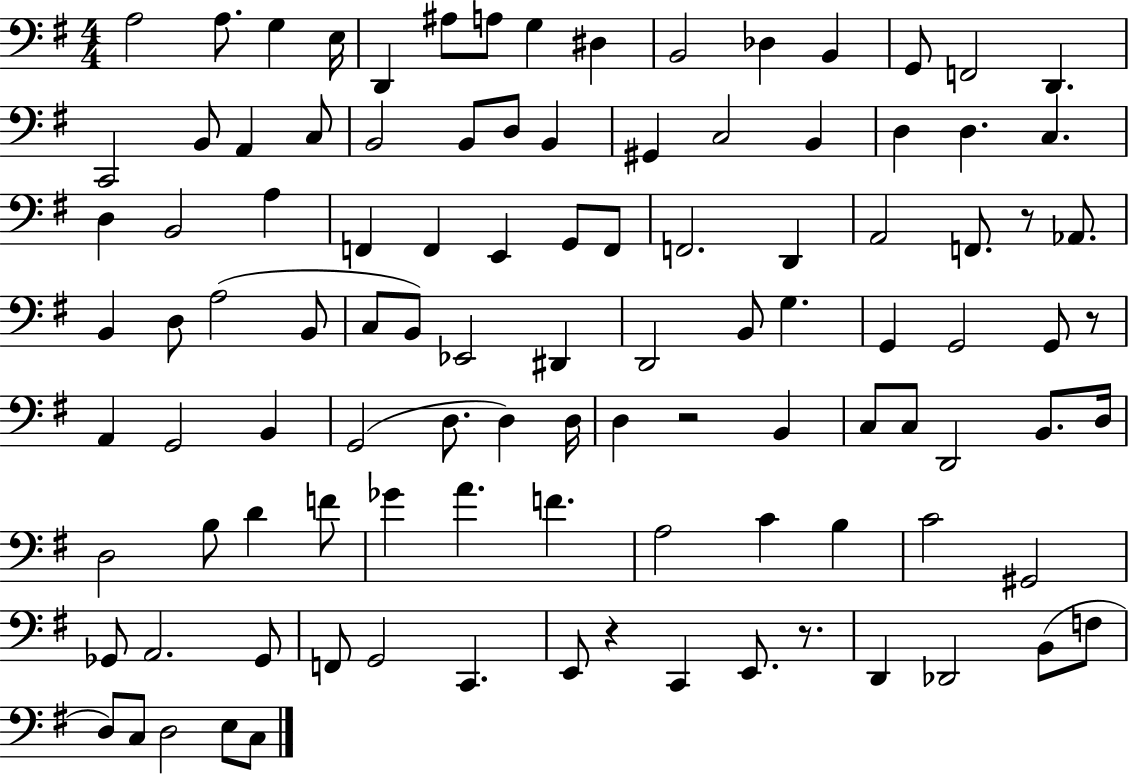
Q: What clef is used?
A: bass